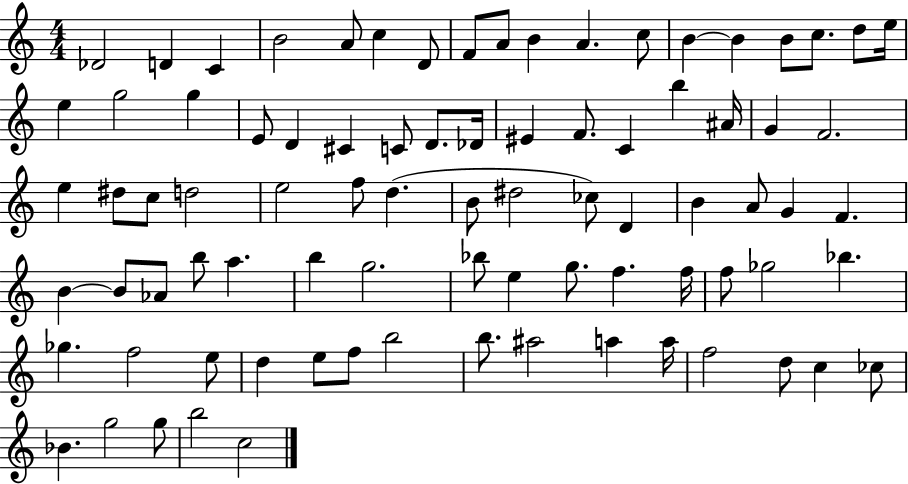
X:1
T:
M:4/4
L:1/8
K:C
_D4 =D2 C2 | B4 A c2 D | F A B2 A3 c | B2- B2 B c3/2 d e/2 |
e2 g4 g2 | E D2 ^C2 =C D3/2 _D/2 | ^E2 F3/2 C2 b2 ^A/2 | G2 F6 |
e2 ^d c =d4 | e4 f (d3 | B ^d4 _c) =D2 | B2 A G2 F3 |
B2- B _A b =a3 | b2 g6 | _b e2 g3/2 f3 f/2 | f _g4 _b3 |
_g3 f4 e | d2 e f b4 | b3/2 ^a4 =a2 =a/2 | f4 d c2 _c |
_B3 g4 g | b4 c4 |]